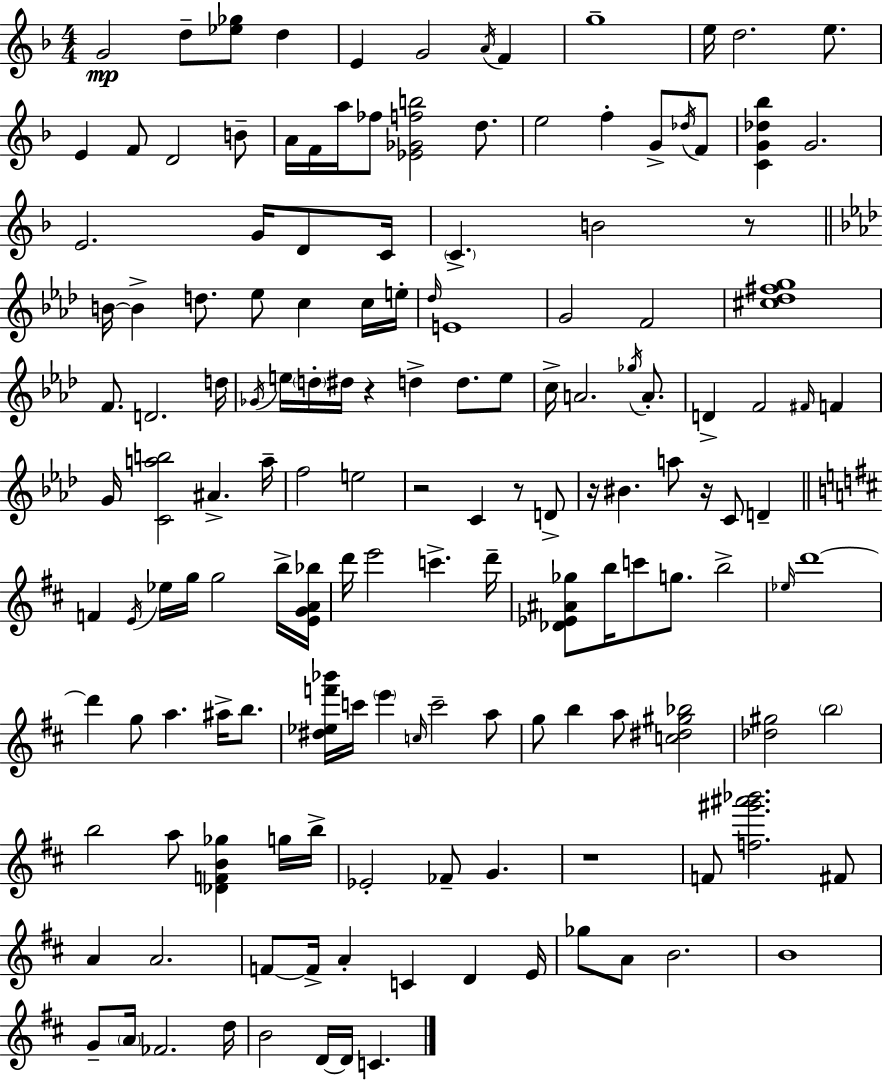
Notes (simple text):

G4/h D5/e [Eb5,Gb5]/e D5/q E4/q G4/h {A4/s} F4/q G5/w E5/s D5/h. E5/e. E4/q F4/e D4/h B4/e A4/s F4/s A5/s Fb5/e [Eb4,Gb4,F5,B5]/h D5/e. E5/h F5/q G4/e {Db5/s} F4/e [C4,G4,Db5,Bb5]/q G4/h. E4/h. G4/s D4/e C4/s C4/q. B4/h R/e B4/s B4/q D5/e. Eb5/e C5/q C5/s E5/s {Db5/s} E4/w G4/h F4/h [C#5,Db5,F#5,G5]/w F4/e. D4/h. D5/s {Gb4/s} E5/s D5/s D#5/s R/q D5/q D5/e. E5/e C5/s A4/h. {Gb5/s} A4/e. D4/q F4/h {F#4/s} F4/q G4/s [C4,A5,B5]/h A#4/q. A5/s F5/h E5/h R/h C4/q R/e D4/e R/s B#4/q. A5/e R/s C4/e D4/q F4/q {E4/s} Eb5/s G5/s G5/h B5/s [E4,G4,A4,Bb5]/s D6/s E6/h C6/q. D6/s [Db4,Eb4,A#4,Gb5]/e B5/s C6/e G5/e. B5/h {Eb5/s} D6/w D6/q G5/e A5/q. A#5/s B5/e. [D#5,Eb5,F6,Bb6]/s C6/s E6/q {C5/s} C6/h A5/e G5/e B5/q A5/e [C5,D#5,G#5,Bb5]/h [Db5,G#5]/h B5/h B5/h A5/e [Db4,F4,B4,Gb5]/q G5/s B5/s Eb4/h Fb4/e G4/q. R/w F4/e [F5,G#6,A#6,Bb6]/h. F#4/e A4/q A4/h. F4/e F4/s A4/q C4/q D4/q E4/s Gb5/e A4/e B4/h. B4/w G4/e A4/s Fb4/h. D5/s B4/h D4/s D4/s C4/q.